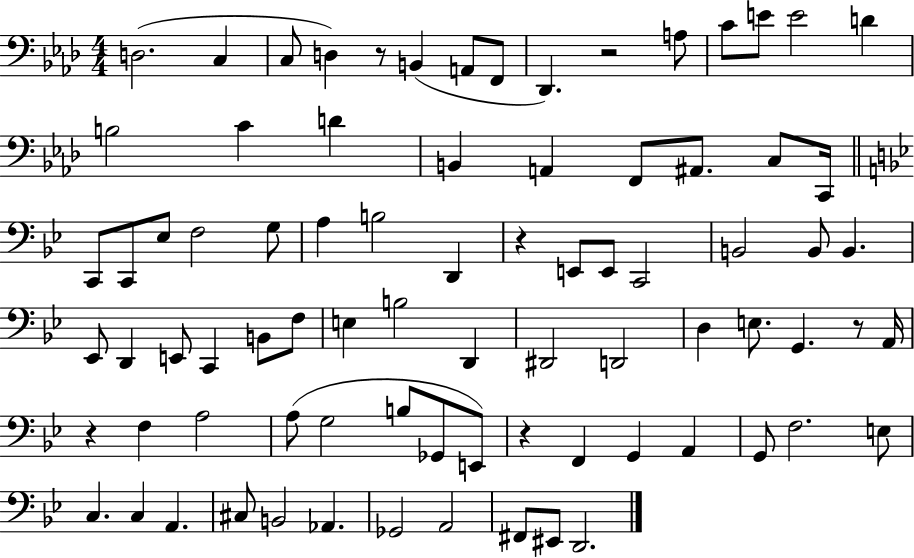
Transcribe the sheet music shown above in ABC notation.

X:1
T:
M:4/4
L:1/8
K:Ab clef=bass
(=D,6 C,2 | C, =D,2) z (=B,,2 =A,, F,, | D,,3) z4 =A, | C =E =E4 =D2 |
=B,4 C2 =D2 | =B,,2 =A,,2 F,, ^A,,3/2 C, C,,/2 ||
K:Gm clef=bass
C,, C,, E, F,4 G, | A,2 =B,4 D,,2 | z2 =E,, =E,, C,,4 | =B,,4 =B,, =B,,3 |
E,, D,,2 =E,, C,,2 =B,, F, | =E,2 =B,4 D,,2 | ^D,,4 =D,,4 | D,2 =E,3/2 G,,3 z A,,/2 |
z2 F,2 A,4 | (A, G,4 =B, _G,, =E,,) | z2 F,,2 G,,2 A,,2 | G,, F,6 =E, |
C,3 C,2 A,,3 | ^C, =B,,4 _A,,3 | _G,,4 A,,4 | ^F,, ^E,, D,,6 |]